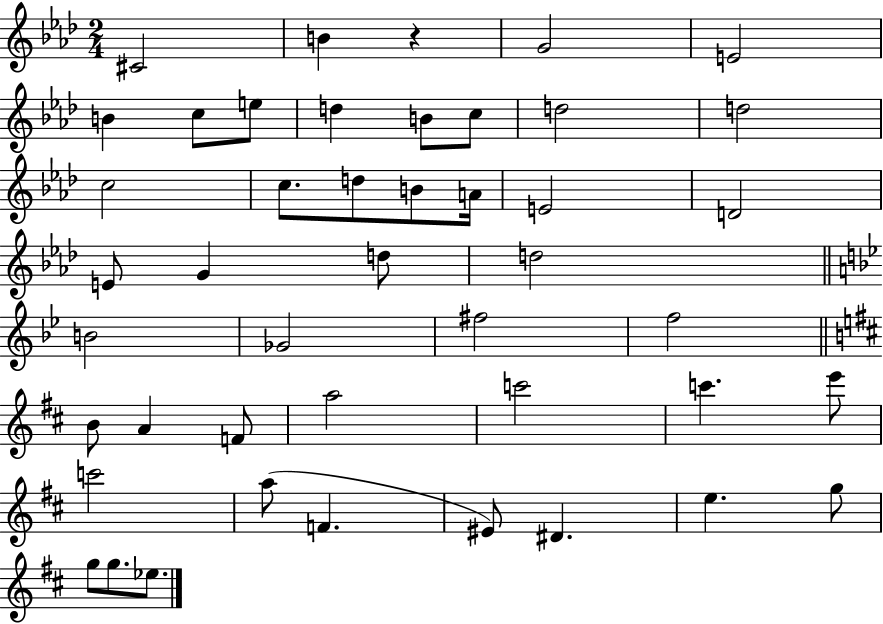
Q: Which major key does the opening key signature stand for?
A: Ab major